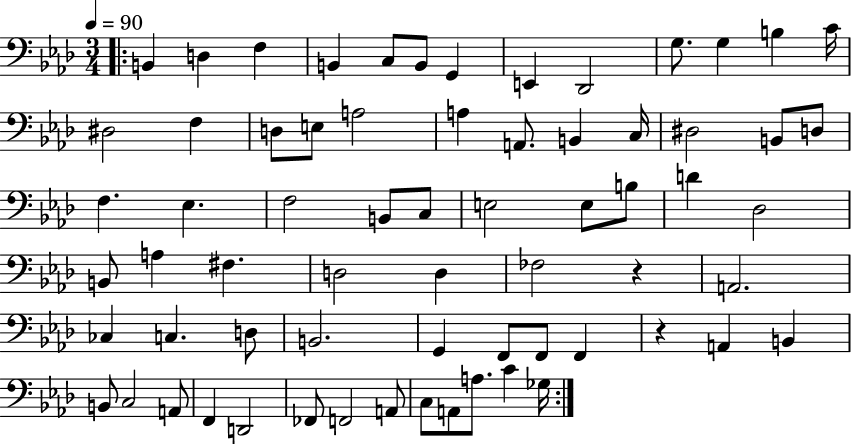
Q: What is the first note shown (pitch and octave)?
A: B2